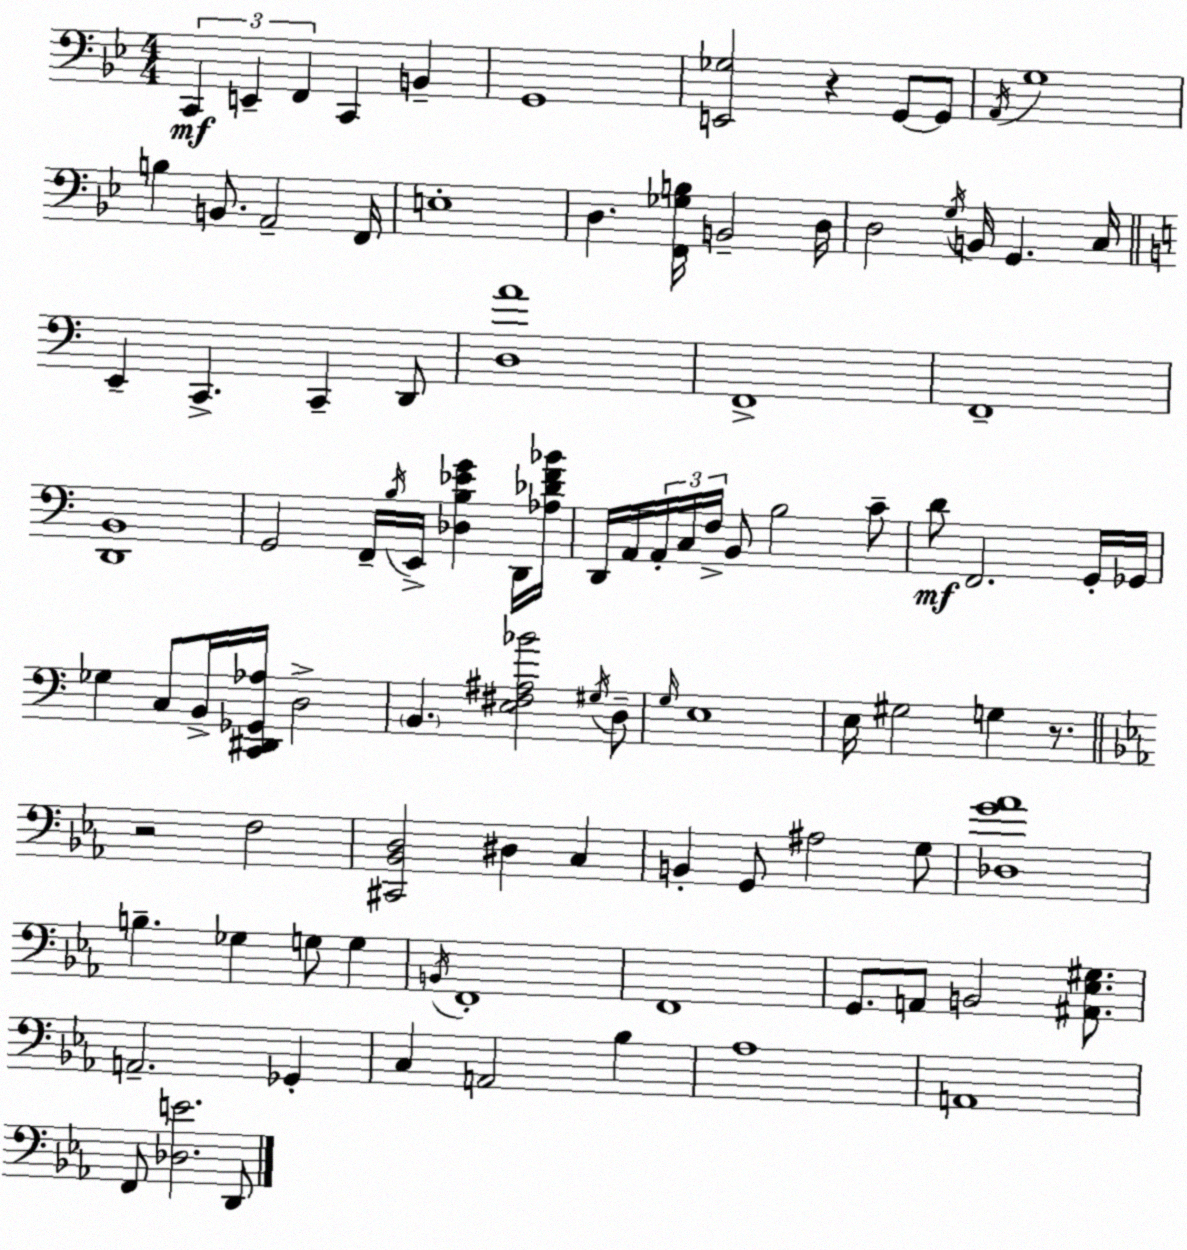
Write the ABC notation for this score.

X:1
T:
M:4/4
L:1/8
K:Bb clef=bass
(3!mf!C,,2 !tenuto!=E,,2 F,,2 C,,2 !tenuto!=B,,2 | G,,8 | [=E,,_G,]4 z2 =G,,- =G,, | {/A,,/2} G,8 |
=B,2 =B,,3/2 !tenuto!A,,4 F,,/2 | .=E,8 | D,3 [F,,_G,=B,]/2 !tenuto!=B,,4 D,/2 | D,4 {/G,/2} =B,,/2 G,,3 C,/2 ||
K:Am clef=bass
!tenuto!E,,2 !accent!C,,3 !tenuto!C,,2 D,, | [D,A]8 | !accent!F,,8 | !tenuto!F,,8 |
[D,,B,,]8 | G,,4 !tenuto!F,,/2 {/B,/2} !accent!E,,/2 [_D,B,_EG]2 =D,,/2 [_A,_DF_B]/2 | D,,/2 A,,/2 (3.A,,/2 C,/2 !accent!F,/2 B,, B,4 !tenuto!C | !mf!D F,,6 .G,,/2 _G,,/2 |
_G,2 C, !accent!B,,/2 [C,,^D,,_G,,_A,]/2 !accent!=D,4 | B,,3 [E,^F,^A,_B]4 {/^G,/2} !tenuto!D, | {G,/2} E,8 | E,/2 ^G,4 =G,2 z3/2 ||
K:Eb clef=bass
z4 F,4 | [^C,,B,,D,]4 ^D,2 =C,2 | .=B,,2 G,, ^A,4 G, | [_D,GA]8 |
!tenuto!=B,3 _G,2 =G, =G,2 | {/=B,,/2} .F,,8 | F,,8 | G,,3/2 =A,, =B,,4 [^A,,E,^G,]3/2 |
!tenuto!=A,,6 ._G,,2 | C,2 =A,,4 B,2 | A,8 | =A,,8 |
F,, [_D,=E]6 =D,, |]